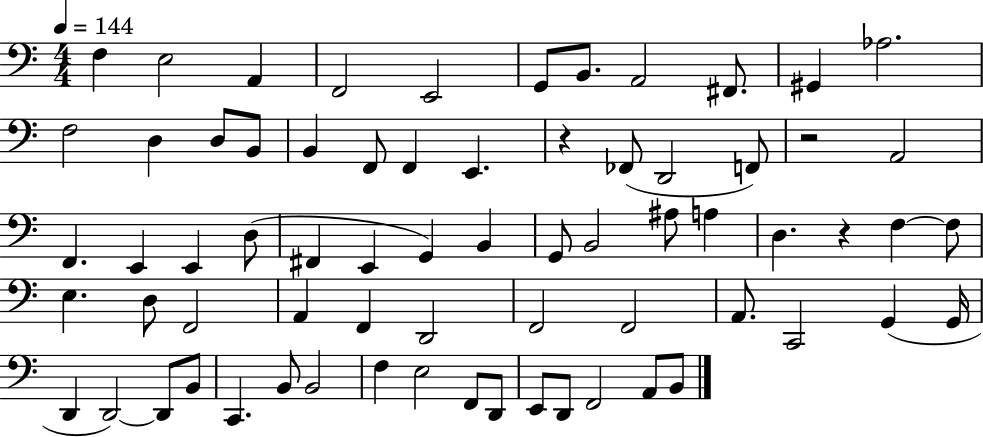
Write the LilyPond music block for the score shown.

{
  \clef bass
  \numericTimeSignature
  \time 4/4
  \key c \major
  \tempo 4 = 144
  f4 e2 a,4 | f,2 e,2 | g,8 b,8. a,2 fis,8. | gis,4 aes2. | \break f2 d4 d8 b,8 | b,4 f,8 f,4 e,4. | r4 fes,8( d,2 f,8) | r2 a,2 | \break f,4. e,4 e,4 d8( | fis,4 e,4 g,4) b,4 | g,8 b,2 ais8 a4 | d4. r4 f4~ f8 | \break e4. d8 f,2 | a,4 f,4 d,2 | f,2 f,2 | a,8. c,2 g,4( g,16 | \break d,4 d,2~) d,8 b,8 | c,4. b,8 b,2 | f4 e2 f,8 d,8 | e,8 d,8 f,2 a,8 b,8 | \break \bar "|."
}